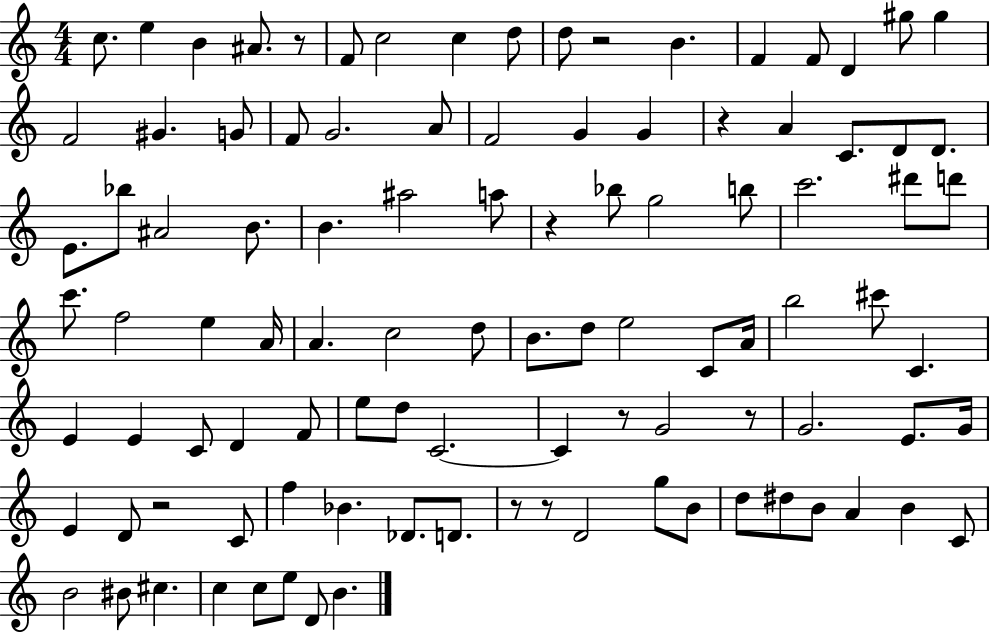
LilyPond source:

{
  \clef treble
  \numericTimeSignature
  \time 4/4
  \key c \major
  c''8. e''4 b'4 ais'8. r8 | f'8 c''2 c''4 d''8 | d''8 r2 b'4. | f'4 f'8 d'4 gis''8 gis''4 | \break f'2 gis'4. g'8 | f'8 g'2. a'8 | f'2 g'4 g'4 | r4 a'4 c'8. d'8 d'8. | \break e'8. bes''8 ais'2 b'8. | b'4. ais''2 a''8 | r4 bes''8 g''2 b''8 | c'''2. dis'''8 d'''8 | \break c'''8. f''2 e''4 a'16 | a'4. c''2 d''8 | b'8. d''8 e''2 c'8 a'16 | b''2 cis'''8 c'4. | \break e'4 e'4 c'8 d'4 f'8 | e''8 d''8 c'2.~ | c'4 r8 g'2 r8 | g'2. e'8. g'16 | \break e'4 d'8 r2 c'8 | f''4 bes'4. des'8. d'8. | r8 r8 d'2 g''8 b'8 | d''8 dis''8 b'8 a'4 b'4 c'8 | \break b'2 bis'8 cis''4. | c''4 c''8 e''8 d'8 b'4. | \bar "|."
}